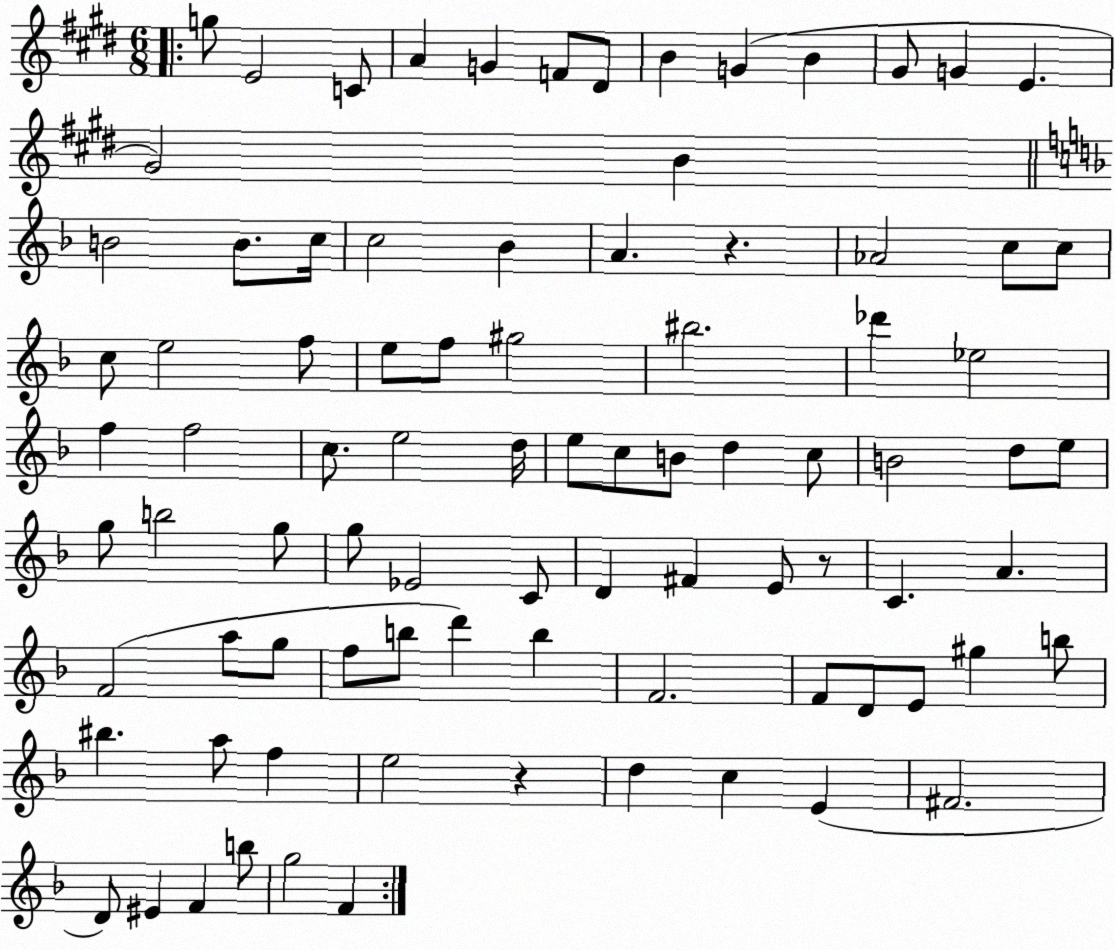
X:1
T:
M:6/8
L:1/8
K:E
|: =g E4 =C | A2 =G2 =F D | B2 (=G2 B2 | G =G2 E3 |
G4) B2 ||
K:F
=B4 =B3/2 c/2 | c4 B2 | A3 z3 | _A4 c c |
c e4 f | e f ^g4 | ^b6 | _d'2 _e4 |
f2 f4 | c3/2 e4 d/2 | e c =B d2 c | =B4 d e |
g =b4 g | g _E4 C | D2 ^F2 E z | C3 A3 |
(F4 a g | f =b d'2) =b2 | F6 | F D E ^g2 =b |
^b3 a f2 | e4 z2 | d2 c2 (E2 | ^F6 |
D) ^E2 F2 =b | g4 F2 :|